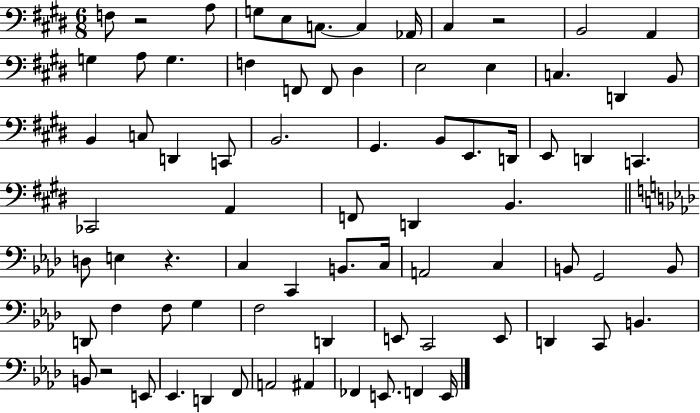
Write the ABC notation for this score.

X:1
T:
M:6/8
L:1/8
K:E clef=bass
=F, z4 A, | =G, E, =C,3/2- =C,2 _A,,/2 | C,2 z4 | B,,4 A,,2 |
=G,2 A, =G,3 | =F,2 =F,, =F,, D,2 | E,4 E,2 | =C,3 =D,,2 B,, |
B,,2 =C, =D,,2 =C,, | B,,6 | G,,3 B,, E,,3/2 =D,,/2 | E,, =D,,2 =C,,3 |
_C,,4 A,,2 | =F,, =D,,2 B,,3 ||
K:Ab clef=bass
=D, =E,2 z3 | C,2 C,,2 =B,,3/2 C,/2 | =A,,4 C,2 | =B,, G,,4 =B,, |
=D,, F,2 F, G,2 | F,4 =D,,2 | =E,, C,,4 =E,, | =D,,2 C,, =B,,3 |
=B,, z4 =E,, | E,,3 =D,,2 F,, | =A,,4 ^A,,2 | _F,,2 =E,,3/2 =F,,2 =E,,/2 |]